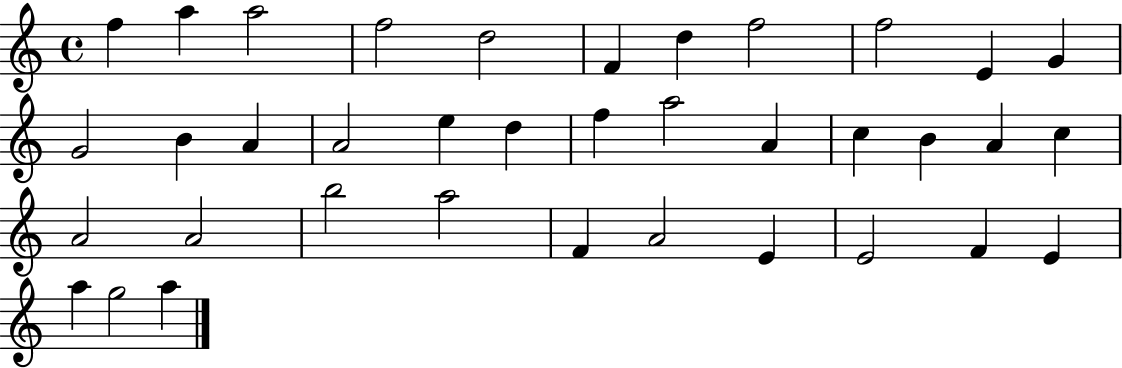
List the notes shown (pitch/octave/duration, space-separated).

F5/q A5/q A5/h F5/h D5/h F4/q D5/q F5/h F5/h E4/q G4/q G4/h B4/q A4/q A4/h E5/q D5/q F5/q A5/h A4/q C5/q B4/q A4/q C5/q A4/h A4/h B5/h A5/h F4/q A4/h E4/q E4/h F4/q E4/q A5/q G5/h A5/q